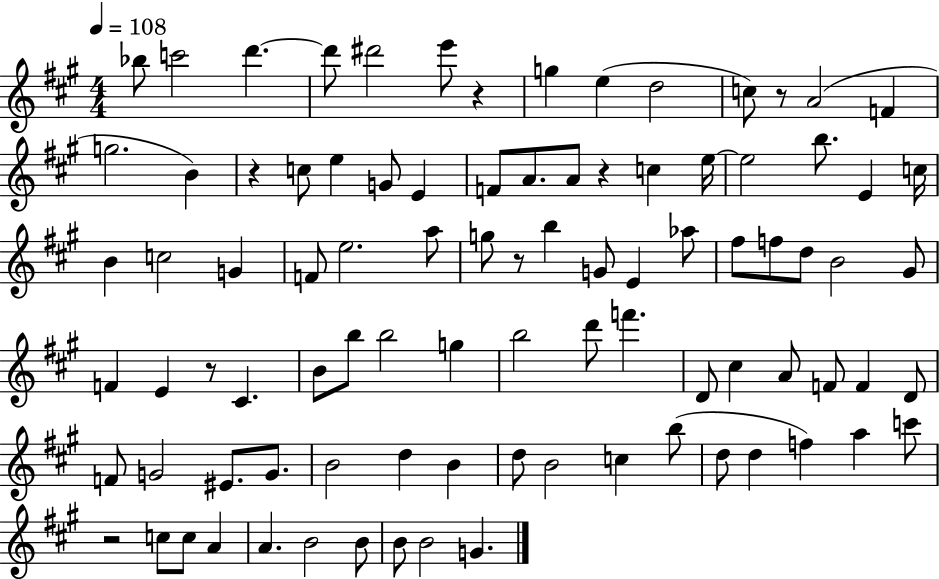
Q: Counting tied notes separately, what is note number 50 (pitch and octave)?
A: G5